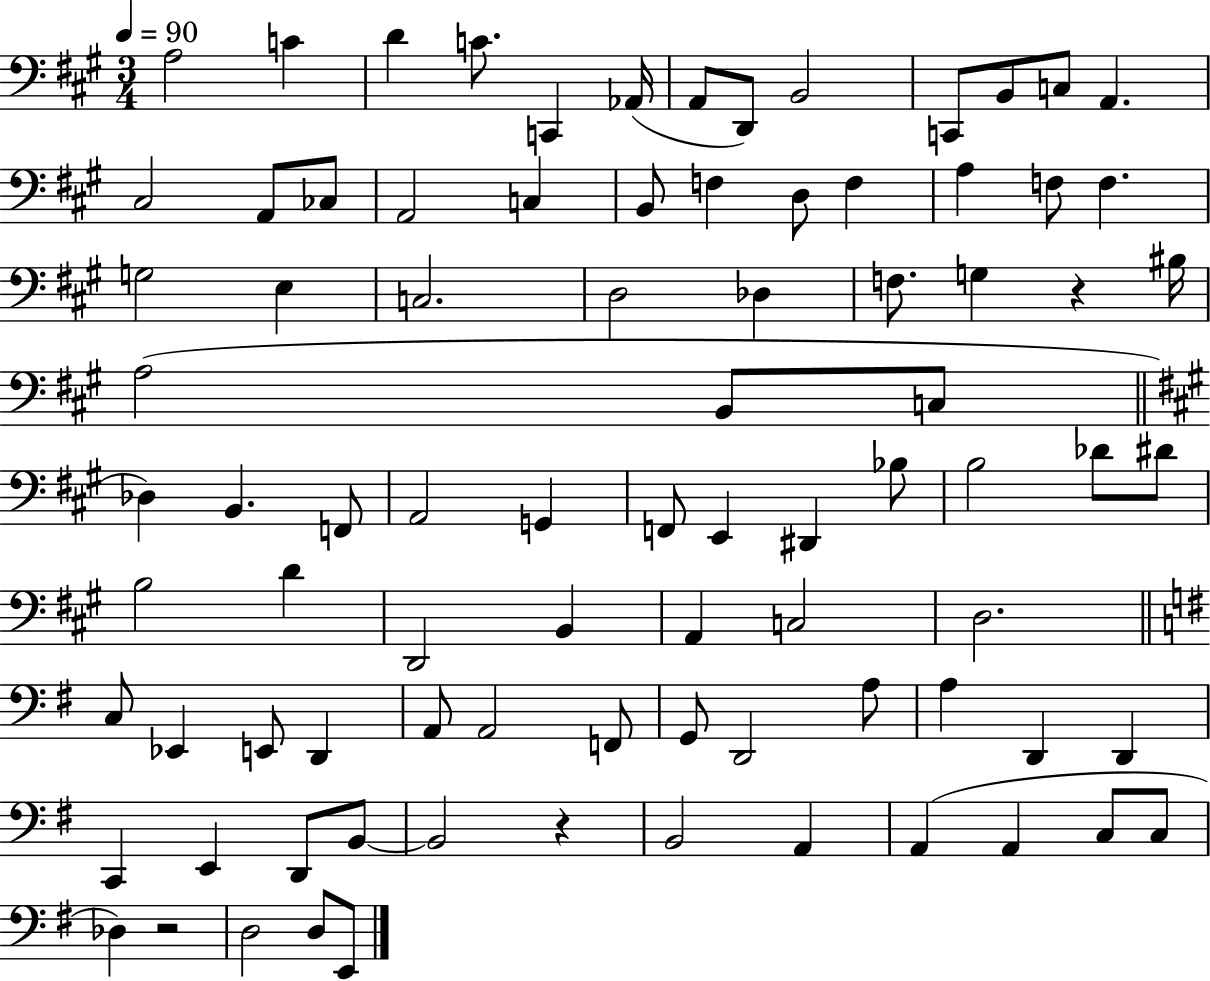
X:1
T:
M:3/4
L:1/8
Q:1/4=90
K:A clef=bass
A,4 =C2 | D2 =C3/2 =C,,2 (_A,,/2 | A,, D,,) B,,4 | =C,, B,, =C, A,,3 |
C,4 A,, _C, | A,,4 =C,2 | B,, =F,2 D, =F,2 | A,2 =F, =F,3 |
=G,4 E,2 | =C,6 | D,4 _D,2 | =F,3/2 =G,2 z2 ^B,/2 |
(A,4 B,, =C, ||
K:A clef=bass
_D,2) B,,3 =F,, | A,,4 =G,,2 | =F,, E,,2 ^D,,2 _B, | B,4 _D ^D |
B,4 D2 | D,,4 B,,2 | A,,2 =C,4 | D,6 ||
K:G clef=bass
C, _E,,2 =E,, D,,2 | A,, A,,4 =F,, | G,, D,,4 A, | A,2 D,,2 D,,2 |
C,,2 E,,2 D,, B,,- | B,,4 z2 | B,,4 A,,2 | (A,,2 A,,2 C, C, |
_D,2) z4 | D,4 D, E,, |]